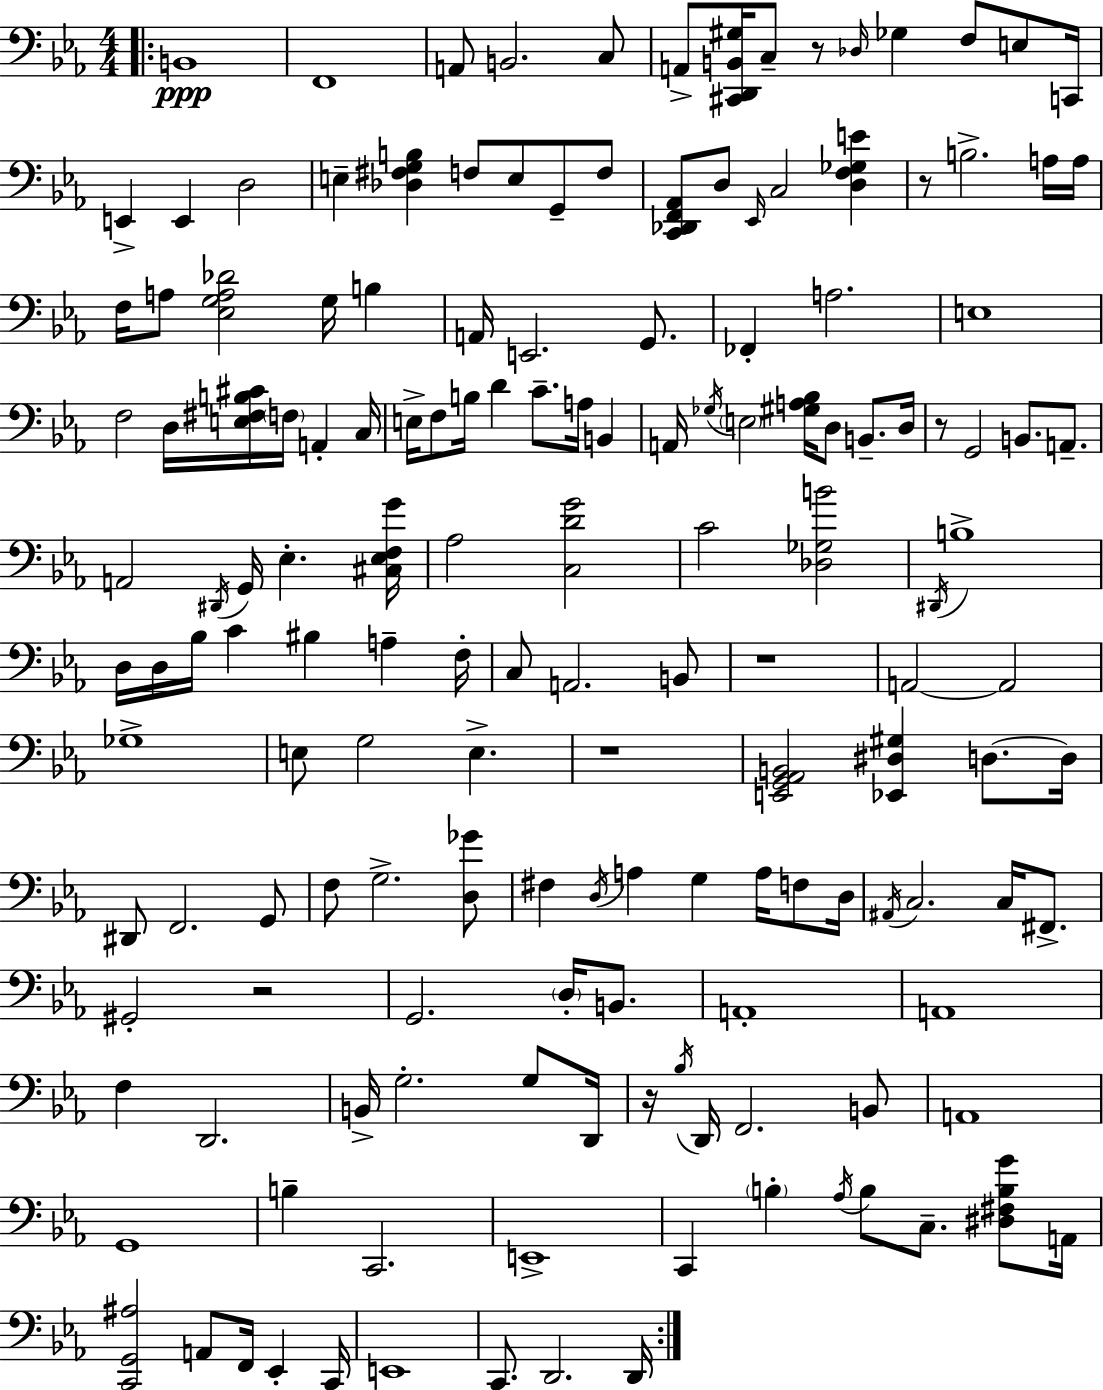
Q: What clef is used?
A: bass